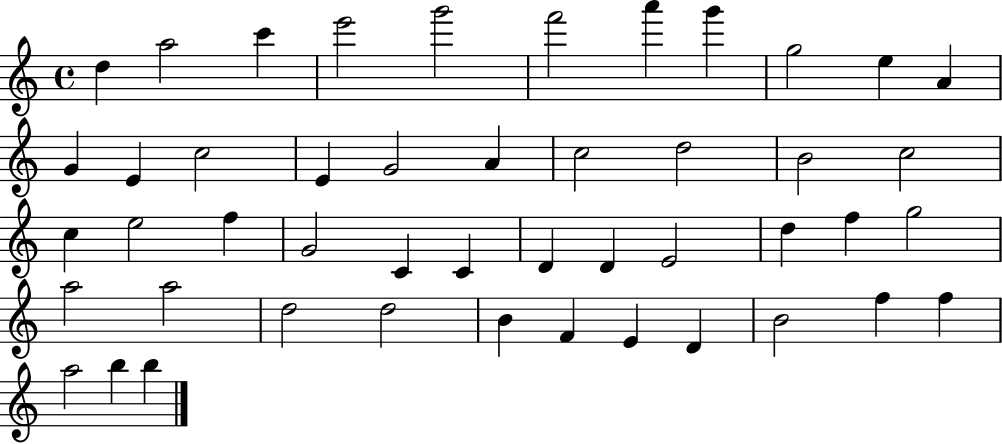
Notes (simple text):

D5/q A5/h C6/q E6/h G6/h F6/h A6/q G6/q G5/h E5/q A4/q G4/q E4/q C5/h E4/q G4/h A4/q C5/h D5/h B4/h C5/h C5/q E5/h F5/q G4/h C4/q C4/q D4/q D4/q E4/h D5/q F5/q G5/h A5/h A5/h D5/h D5/h B4/q F4/q E4/q D4/q B4/h F5/q F5/q A5/h B5/q B5/q